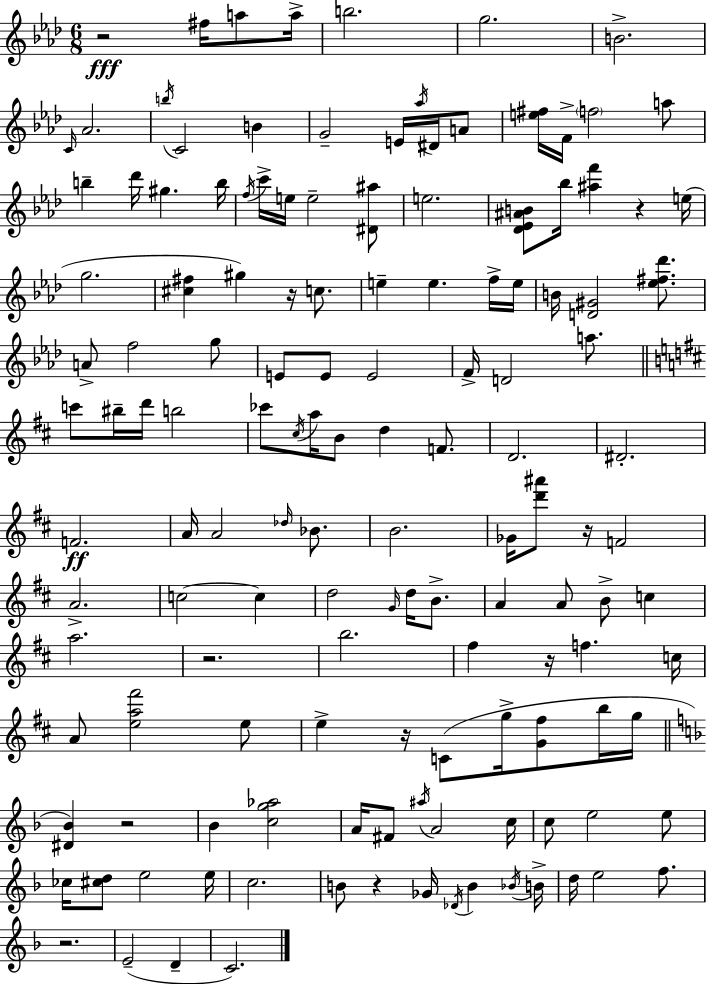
{
  \clef treble
  \numericTimeSignature
  \time 6/8
  \key f \minor
  r2\fff fis''16 a''8 a''16-> | b''2. | g''2. | b'2.-> | \break \grace { c'16 } aes'2. | \acciaccatura { b''16 } c'2 b'4 | g'2-- e'16 \acciaccatura { aes''16 } dis'16 a'8 | <e'' fis''>16 f'16-> \parenthesize f''2 a''8 | \break b''4-- des'''16 gis''4. b''16 | \acciaccatura { f''16 } c'''16-> e''16 e''2-- <dis' ais''>8 | e''2. | <des' ees' ais' b'>8 bes''16 <ais'' f'''>4 r4 e''16( | \break g''2. | <cis'' fis''>4 gis''4) r16 c''8. | e''4-- e''4. f''16-> e''16 | b'16 <d' gis'>2 <ees'' fis'' des'''>8. | \break a'8-> f''2 g''8 | e'8 e'8 e'2 | f'16-> d'2 a''8. | \bar "||" \break \key d \major c'''8 bis''16-- d'''16 b''2 | ces'''8 \acciaccatura { cis''16 } a''16 b'8 d''4 f'8. | d'2. | dis'2.-. | \break f'2.\ff | a'16 a'2 \grace { des''16 } bes'8. | b'2. | ges'16 <d''' ais'''>8 r16 f'2 | \break a'2.-> | c''2~ c''4 | d''2 \grace { g'16 } d''16 b'8.-> | a'4 a'8 b'8-> c''4 | \break a''2. | r2. | b''2. | fis''4 r16 f''4. c''16 | \break a'8 <e'' a'' fis'''>2 e''8 | e''4-> r16 c'8( g''16-> <g' fis''>8 b''16 g''16 | \bar "||" \break \key f \major <dis' bes'>4) r2 | bes'4 <c'' g'' aes''>2 | a'16 fis'8 \acciaccatura { ais''16 } a'2 c''16 | c''8 e''2 e''8 | \break ces''16 <cis'' d''>8 e''2 e''16 | c''2. | b'8 r4 ges'16 \acciaccatura { des'16 } b'4 \acciaccatura { bes'16 } b'16-> | d''16 e''2 f''8. | \break r2. | e'2--( d'4-- | c'2.) | \bar "|."
}